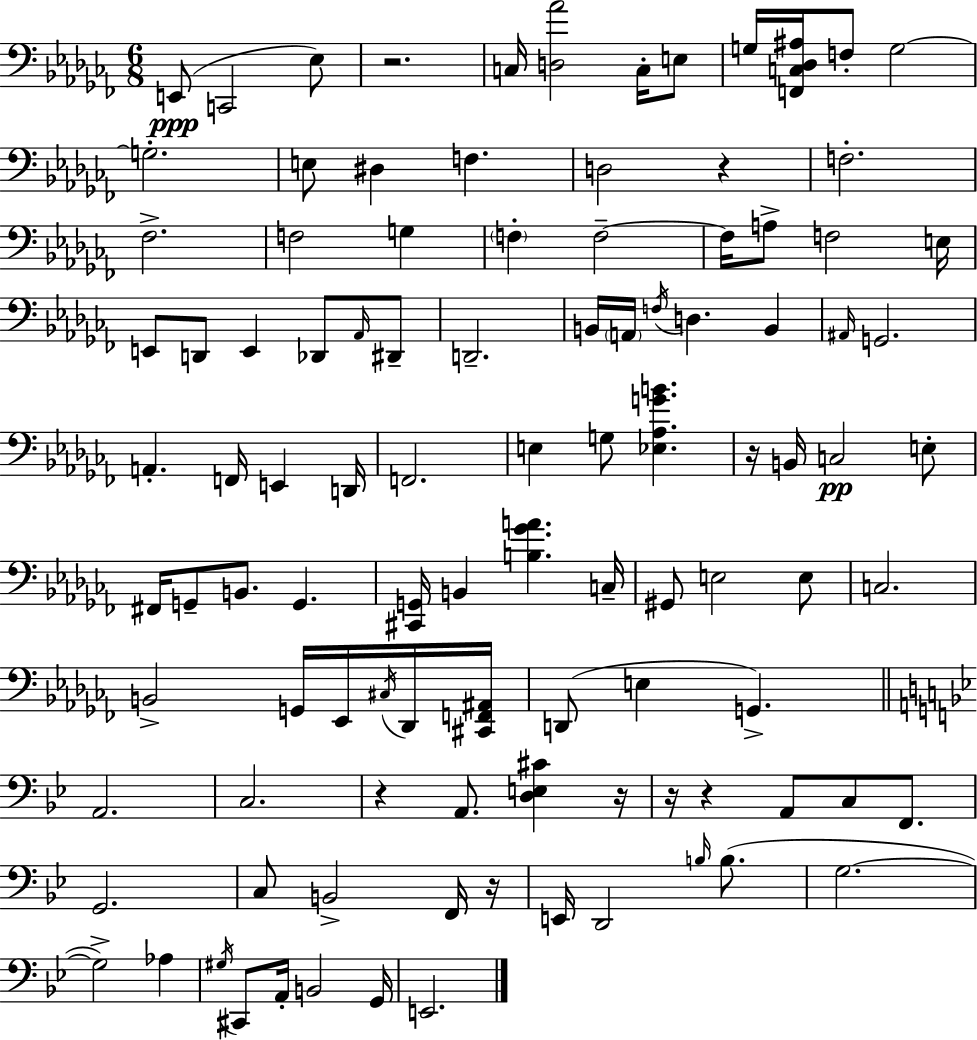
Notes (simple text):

E2/e C2/h Eb3/e R/h. C3/s [D3,Ab4]/h C3/s E3/e G3/s [F2,C3,Db3,A#3]/s F3/e G3/h G3/h. E3/e D#3/q F3/q. D3/h R/q F3/h. Fb3/h. F3/h G3/q F3/q F3/h F3/s A3/e F3/h E3/s E2/e D2/e E2/q Db2/e {Ab2/s} D#2/e D2/h. B2/s A2/s {F3/s} D3/q. B2/q {A#2/s} G2/h. A2/q. F2/s E2/q D2/s F2/h. E3/q G3/e [Eb3,Ab3,G4,B4]/q. R/s B2/s C3/h E3/e F#2/s G2/e B2/e. G2/q. [C#2,G2]/s B2/q [B3,Gb4,A4]/q. C3/s G#2/e E3/h E3/e C3/h. B2/h G2/s Eb2/s {C#3/s} Db2/s [C#2,F2,A#2]/s D2/e E3/q G2/q. A2/h. C3/h. R/q A2/e. [D3,E3,C#4]/q R/s R/s R/q A2/e C3/e F2/e. G2/h. C3/e B2/h F2/s R/s E2/s D2/h {B3/s} B3/e. G3/h. G3/h Ab3/q {G#3/s} C#2/e A2/s B2/h G2/s E2/h.